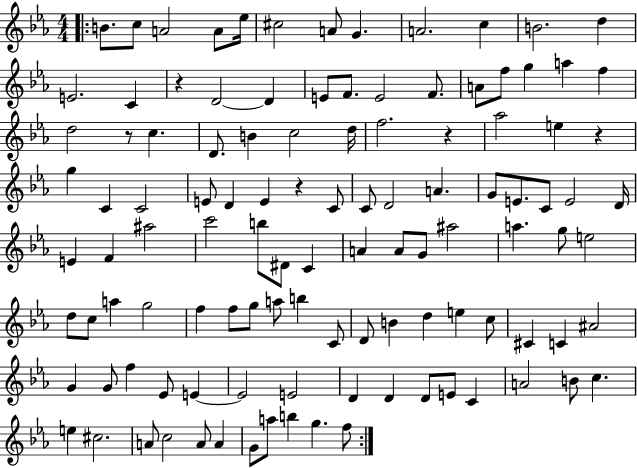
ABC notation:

X:1
T:
M:4/4
L:1/8
K:Eb
|: =B3/2 c =A4 =A e/2 | ^c4 =A G3 | =A6 c2 | =B6 d2 |
=E6 C2 | z2 D4- D2 | =E F3/2 =E4 F3/2 | =A f g2 =a2 f2 |
d4 z c3 | D3/2 =B2 c4 d/2 | f6 z2 | a4 =e2 z2 |
g2 C2 C4 | =E D2 =E2 z2 C | C D4 =A3 | G =E3/2 C =E4 D/2 |
=E2 F2 ^a4 | c'4 =b ^D C2 | =A2 =A G ^a4 | =a3 g =e4 |
d c =a2 g4 | f2 f g =a =b2 C | D =B2 d2 =e2 c | ^C2 =C2 ^A4 |
G2 G f2 E =E2- | =E4 =E4 | D2 D2 D =E C2 | =A4 =B c3 |
=e2 ^c6 | =A c4 =A =A2 | G =a =b2 g3 f :|